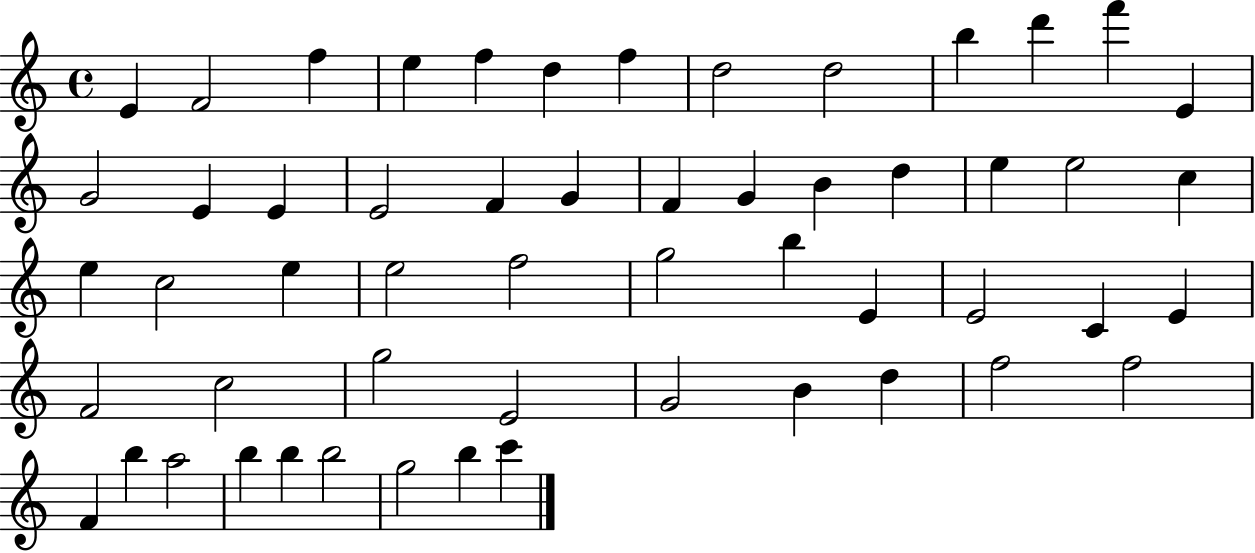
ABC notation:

X:1
T:
M:C
L:1/8
K:C
E2 F4 f2 | e2 f2 d2 f2 | d4 d4 | b2 d'2 f'2 E2 |
G4 E2 E2 | E4 F2 G2 | F2 G2 B2 d2 | e2 e4 c2 |
e2 c4 e2 | e4 f4 | g4 b2 E2 | E4 C2 E2 |
F4 c4 | g4 E4 | G4 B2 d2 | f4 f4 |
F2 b2 a4 | b2 b2 b4 | g4 b2 c'2 |]